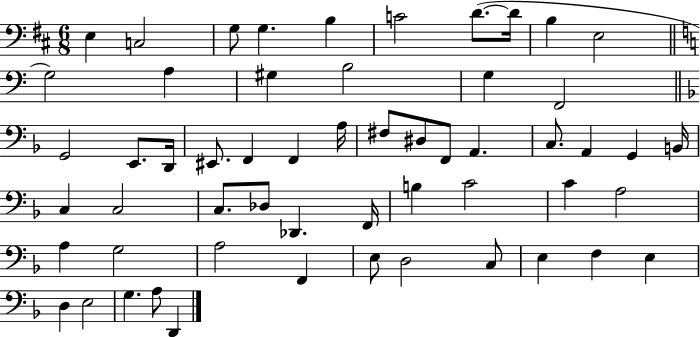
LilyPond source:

{
  \clef bass
  \numericTimeSignature
  \time 6/8
  \key d \major
  e4 c2 | g8 g4. b4 | c'2 d'8.~( d'16 | b4 e2 | \break \bar "||" \break \key c \major g2) a4 | gis4 b2 | g4 f,2 | \bar "||" \break \key d \minor g,2 e,8. d,16 | eis,8. f,4 f,4 a16 | fis8 dis8 f,8 a,4. | c8. a,4 g,4 b,16 | \break c4 c2 | c8. des8 des,4. f,16 | b4 c'2 | c'4 a2 | \break a4 g2 | a2 f,4 | e8 d2 c8 | e4 f4 e4 | \break d4 e2 | g4. a8 d,4 | \bar "|."
}